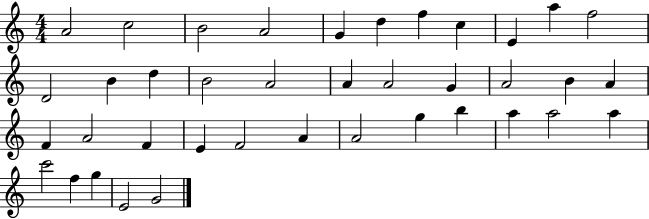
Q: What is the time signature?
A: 4/4